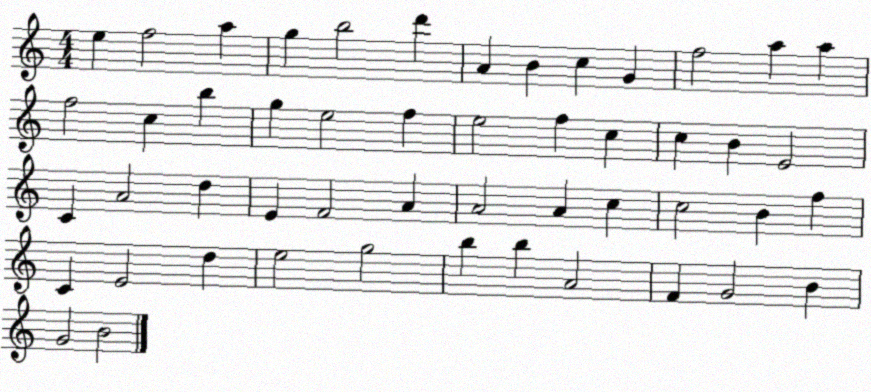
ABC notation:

X:1
T:
M:4/4
L:1/8
K:C
e2 f4 a2 | g2 b4 d'2 | A2 B2 c2 G2 | f4 a2 a2 |
f4 c2 b2 | g2 e4 f2 | e4 f2 c2 | c2 B2 E4 |
C2 A4 d2 | E2 F4 A2 | A4 A2 c2 | c4 B2 f2 |
C2 E4 d2 | e4 g4 | b2 b2 A4 | F2 G4 B2 |
G4 B4 |]